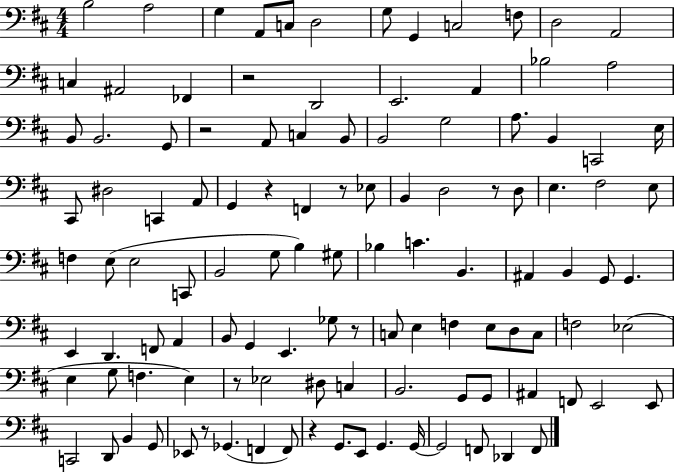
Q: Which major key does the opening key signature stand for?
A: D major